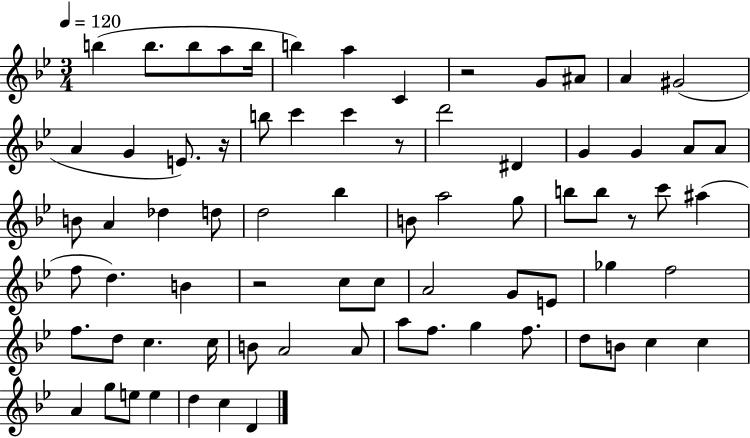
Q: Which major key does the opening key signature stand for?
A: Bb major